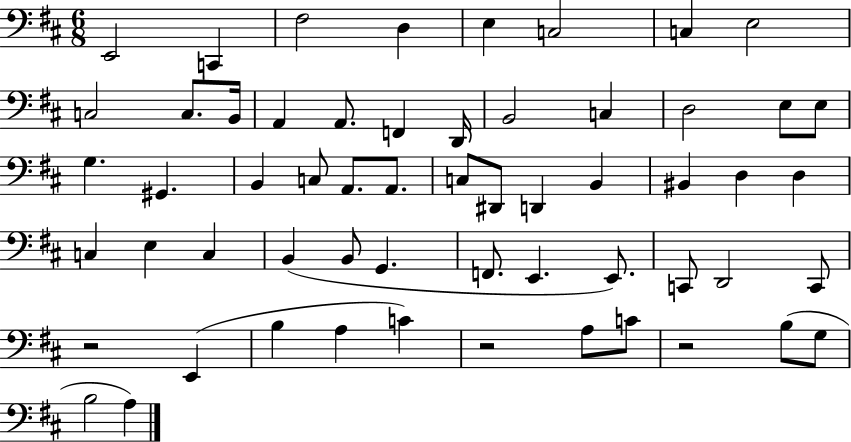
{
  \clef bass
  \numericTimeSignature
  \time 6/8
  \key d \major
  e,2 c,4 | fis2 d4 | e4 c2 | c4 e2 | \break c2 c8. b,16 | a,4 a,8. f,4 d,16 | b,2 c4 | d2 e8 e8 | \break g4. gis,4. | b,4 c8 a,8. a,8. | c8 dis,8 d,4 b,4 | bis,4 d4 d4 | \break c4 e4 c4 | b,4( b,8 g,4. | f,8. e,4. e,8.) | c,8 d,2 c,8 | \break r2 e,4( | b4 a4 c'4) | r2 a8 c'8 | r2 b8( g8 | \break b2 a4) | \bar "|."
}